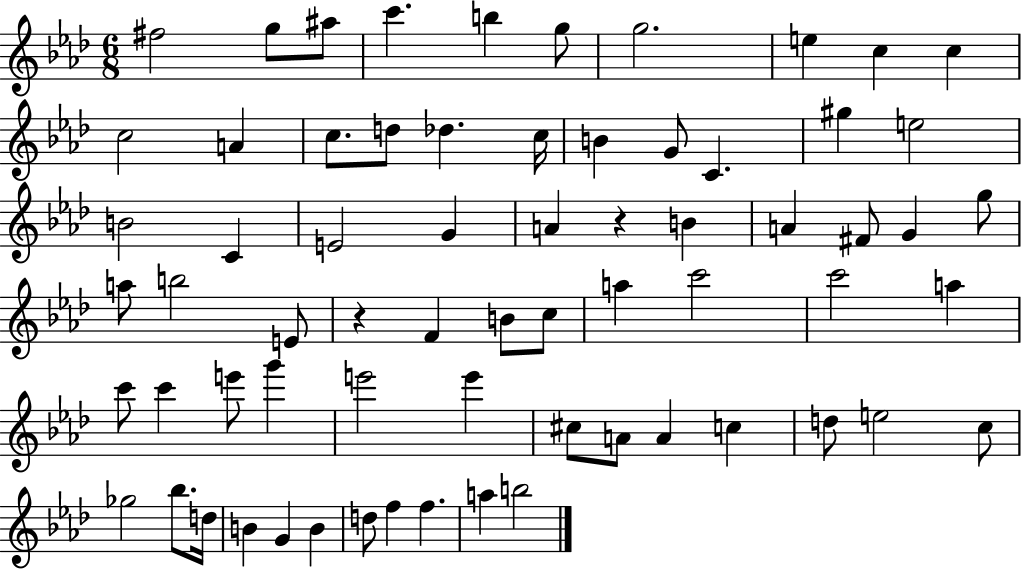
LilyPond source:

{
  \clef treble
  \numericTimeSignature
  \time 6/8
  \key aes \major
  fis''2 g''8 ais''8 | c'''4. b''4 g''8 | g''2. | e''4 c''4 c''4 | \break c''2 a'4 | c''8. d''8 des''4. c''16 | b'4 g'8 c'4. | gis''4 e''2 | \break b'2 c'4 | e'2 g'4 | a'4 r4 b'4 | a'4 fis'8 g'4 g''8 | \break a''8 b''2 e'8 | r4 f'4 b'8 c''8 | a''4 c'''2 | c'''2 a''4 | \break c'''8 c'''4 e'''8 g'''4 | e'''2 e'''4 | cis''8 a'8 a'4 c''4 | d''8 e''2 c''8 | \break ges''2 bes''8. d''16 | b'4 g'4 b'4 | d''8 f''4 f''4. | a''4 b''2 | \break \bar "|."
}